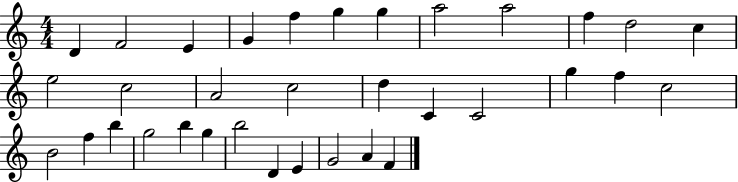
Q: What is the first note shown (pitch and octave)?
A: D4